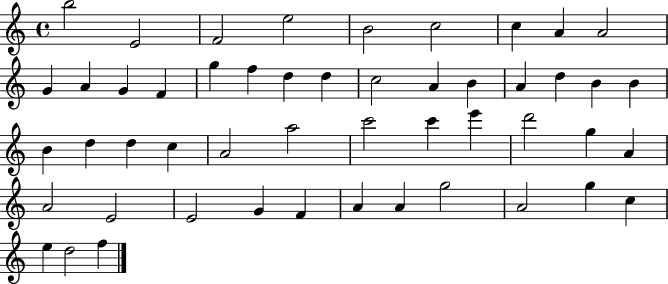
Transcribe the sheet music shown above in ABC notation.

X:1
T:
M:C
L:1/8
K:C
b4 E4 | F4 e4 | B4 c4 | c2 A2 A4 |
G2 A2 G2 F2 | g2 f2 d2 d2 | c4 A2 B2 | A2 d2 B2 B2 |
B2 d2 d2 c2 | A4 a4 | c'4 c'2 e'2 | d'4 g2 A2 |
A4 E4 | E4 G2 F2 | A2 A2 g4 | A4 g2 c2 |
e2 d4 f2 |]